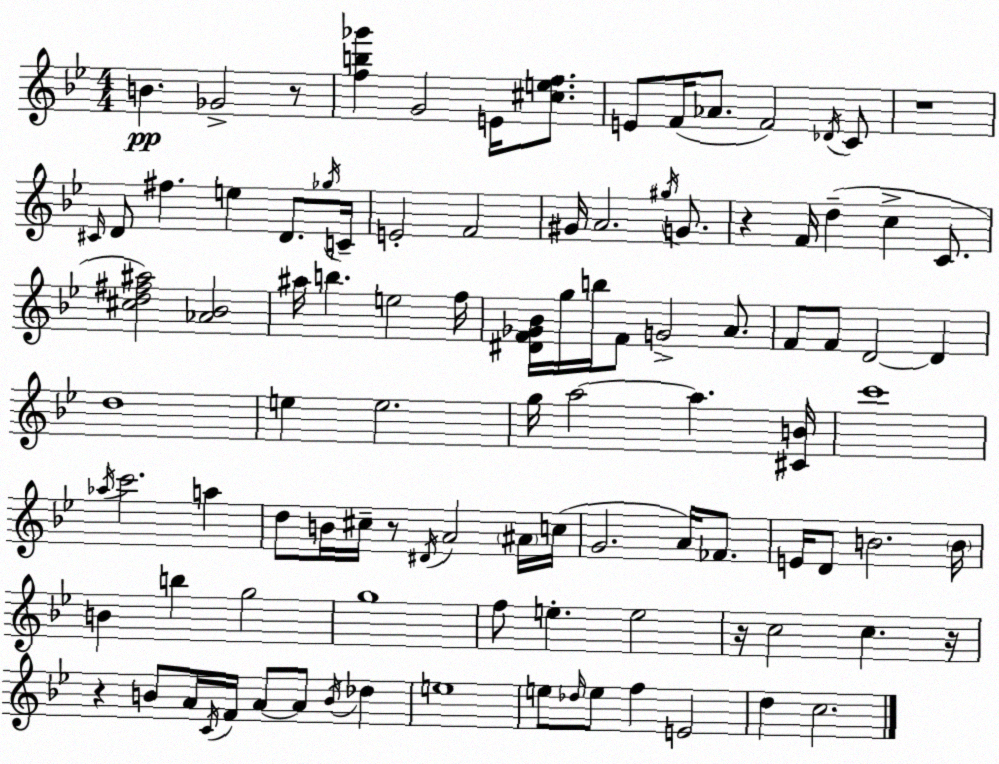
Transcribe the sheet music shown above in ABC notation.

X:1
T:
M:4/4
L:1/8
K:Gm
!pp!=B3 !accent!_G4 z | [f=b_g']2 =G4 =E/2 [^c=ef]3/2 | =E (F/2 _A3/2 F4) {/_D/2} C | z8 |
{^C/2} D ^f3 =e2 D3/2 {/_g/2} !tenuto!=C/2 | .=E4 F4 | ^G/2 A6 {/^g/2} =G3/2 | z2 F/2 (!tenuto!d2 !accent!c2 C3/2 |
[^cd^f^a]4) [_AB]4 | ^a/2 =b3 =e4 f/2 | [^DF_GB]/2 =g/2 =b/2 F !accent!=G4 A3/2 | F F D4- D2 |
d8 | =e2 =e6 | g/2 a4- a3 [^C=B]/2 | c'8 |
{/_a/2} c'6 =a2 | d =B/2 !tenuto!^c/2 z {/^D/2} A4 ^A/2 (=c/2 | G6 A/2) _F3/2 | =E/2 D =B6 =B/2 |
=B2 =b2 g4 | g8 | f .=e3 =e4 | z/2 c4 c3 z/2 |
z2 =B A/2 {/C/2} F/2 A- A {/=B/2} _d2 | =e8 | =e {_d/2} =e f2 =E4 | d2 c6 |]